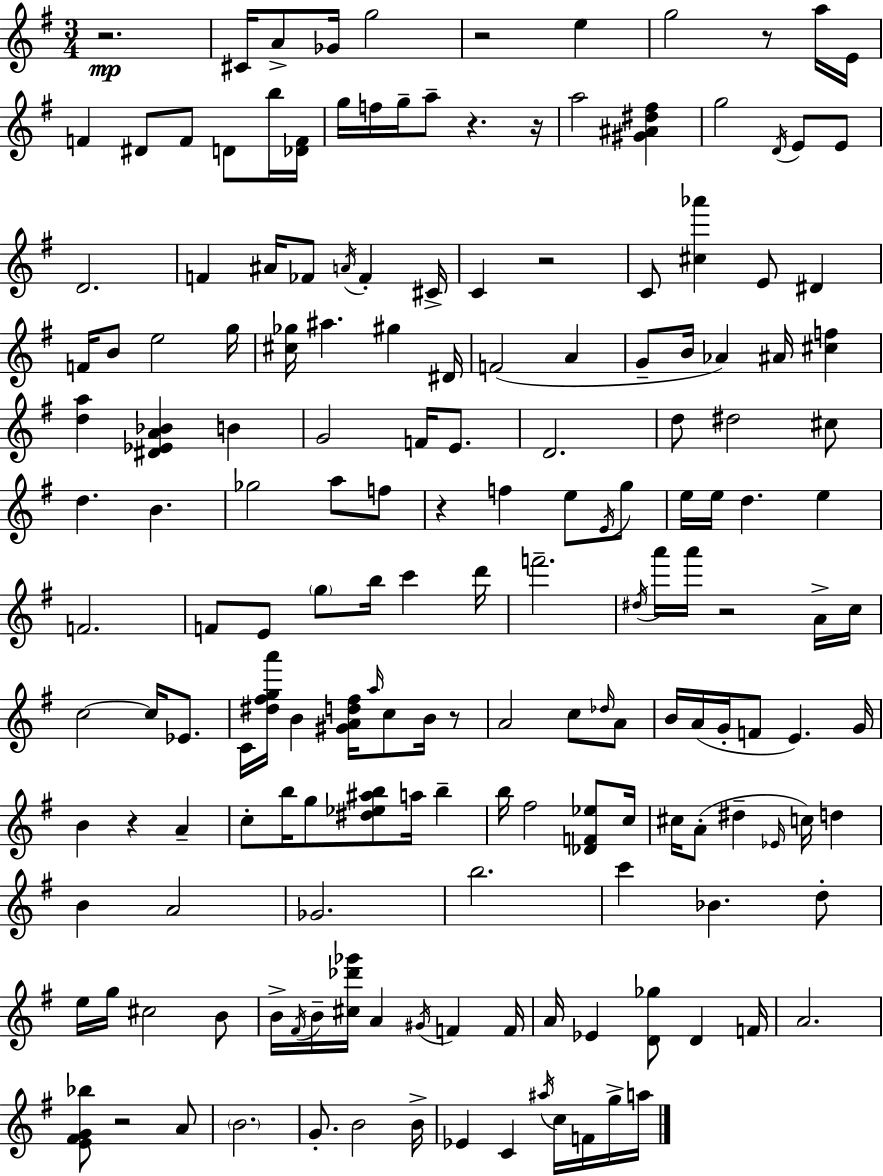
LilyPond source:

{
  \clef treble
  \numericTimeSignature
  \time 3/4
  \key g \major
  r2.\mp | cis'16 a'8-> ges'16 g''2 | r2 e''4 | g''2 r8 a''16 e'16 | \break f'4 dis'8 f'8 d'8 b''16 <des' f'>16 | g''16 f''16 g''16-- a''8-- r4. r16 | a''2 <gis' ais' dis'' fis''>4 | g''2 \acciaccatura { d'16 } e'8 e'8 | \break d'2. | f'4 ais'16 fes'8 \acciaccatura { a'16 } fes'4-. cis'16-> | c'4 r2 | c'8 <cis'' aes'''>4 e'8 dis'4 | \break f'16 b'8 e''2 g''16 | <cis'' ges''>16 ais''4. gis''4 dis'16 | f'2( a'4 | g'8-- b'16 aes'4) ais'16 <cis'' f''>4 | \break <d'' a''>4 <dis' ees' a' bes'>4 b'4 | g'2 f'16 e'8. | d'2. | d''8 dis''2 cis''8 | \break d''4. b'4. | ges''2 a''8 f''8 | r4 f''4 e''8 \acciaccatura { e'16 } g''8 | e''16 e''16 d''4. e''4 | \break f'2. | f'8 e'8 \parenthesize g''8 b''16 c'''4 d'''16 | f'''2.-- | \acciaccatura { dis''16 } a'''16 a'''16 r2 a'16-> c''16 | \break c''2~ c''16 ees'8. | c'16 <dis'' fis'' g'' a'''>16 b'4 <gis' a' d'' fis''>16 \grace { a''16 } c''8 b'16 r8 | a'2 c''8 \grace { des''16 } a'8 | b'16 a'16( g'16-. f'8 e'4.) g'16 | \break b'4 r4 a'4-- | c''8-. b''16 g''8 <dis'' ees'' ais'' b''>8 a''16 b''4-- | b''16 fis''2 <des' f' ees''>8 c''16 | cis''16 a'8-.( dis''4-- \grace { ees'16 }) c''16 d''4 | \break b'4 a'2 | ges'2. | b''2. | c'''4 bes'4. d''8-. | \break e''16 g''16 cis''2 b'8 | b'16-> \acciaccatura { fis'16 } b'16-- <cis'' des''' ges'''>16 a'4 \acciaccatura { gis'16 } f'4 f'16 | a'16 ees'4 <d' ges''>8 d'4 f'16 | a'2. | \break <e' fis' g' bes''>8 r2 a'8 | \parenthesize b'2. | g'8.-. b'2 b'16-> | ees'4 c'4 \acciaccatura { ais''16 } c''16 f'16 g''16-> a''16 | \break \bar "|."
}